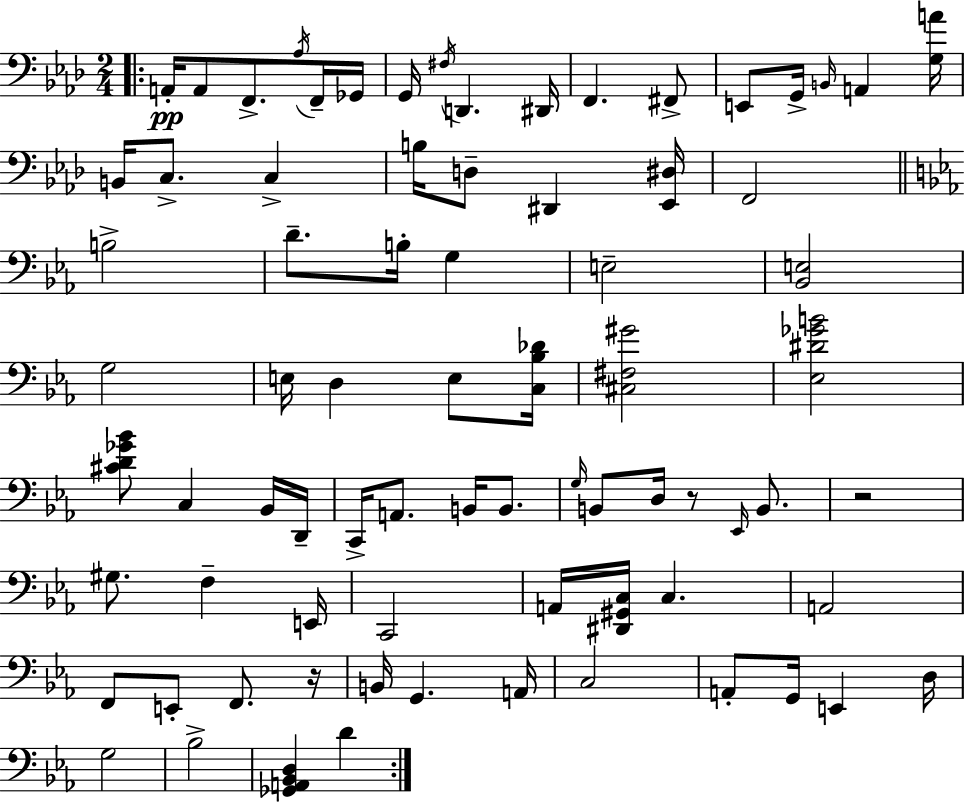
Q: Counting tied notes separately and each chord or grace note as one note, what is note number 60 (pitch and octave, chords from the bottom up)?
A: F2